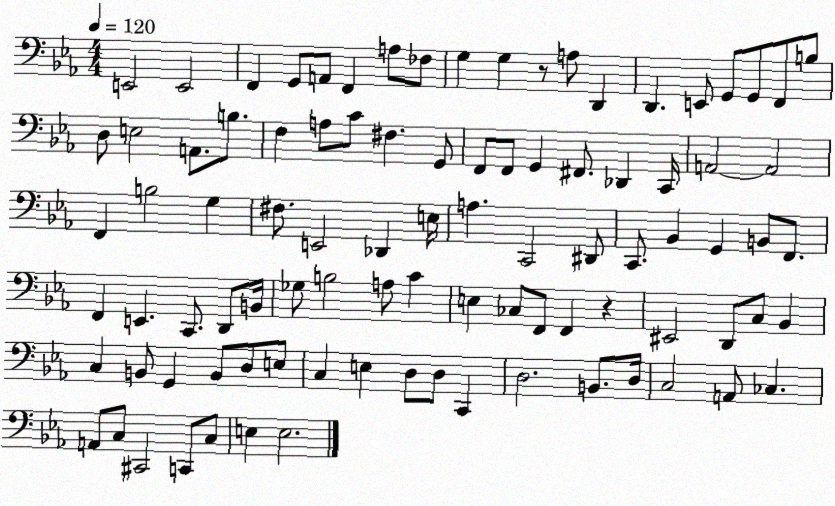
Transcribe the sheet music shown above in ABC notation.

X:1
T:
M:4/4
L:1/8
Q:1/4=120
K:Eb clef=bass
=E,,4 =E,,4 | F,,2 G,, =A,, F,,2 =A, _F, | G,2 G,2 z =A, D,,2 | D,,3 =E,, G,, G,, F,, =B, |
D, =E,4 =A,,3/2 =B,3/2 | F,2 =A, C ^F,3 G,, | F,, F,, G,,2 ^F,,3/2 _D,,2 C,,/2 | =A,,4- =A,,4 |
F,,2 =B,4 G,2 | ^F,3/2 =E,,4 _D,,2 =E,/2 | =A,3 C,,4 ^D,, | C,,3/2 B,,2 G,,2 =B,, F,,3/2 |
F,,2 =E,,3 C,,3/2 D,, =B,,/2 | _G, =B,4 =A, C2 | =E,2 _C, F,, F,,2 z2 | ^E,,4 D,, C, B,,2 |
C,2 =B,, G,,2 =B,, D, =E, | C,2 =E,2 D, D, C,,2 | D,6 =B,,3/2 D,/2 | C,4 =A,, _C,3 |
=A,, C, ^C,,4 =C,, =C, | =E,2 =E,6 |]